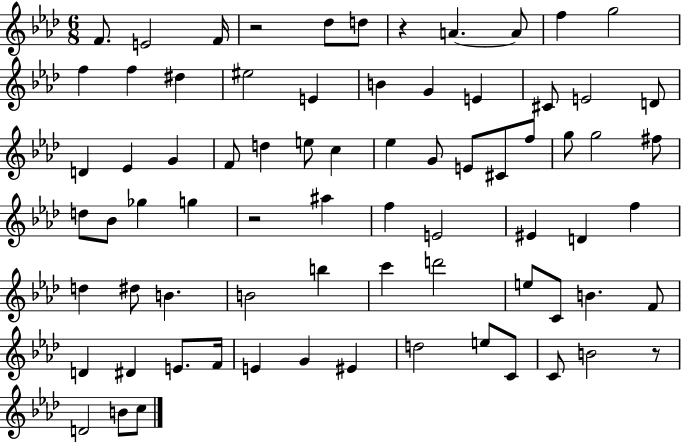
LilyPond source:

{
  \clef treble
  \numericTimeSignature
  \time 6/8
  \key aes \major
  f'8. e'2 f'16 | r2 des''8 d''8 | r4 a'4.~ a'8 | f''4 g''2 | \break f''4 f''4 dis''4 | eis''2 e'4 | b'4 g'4 e'4 | cis'8 e'2 d'8 | \break d'4 ees'4 g'4 | f'8 d''4 e''8 c''4 | ees''4 g'8 e'8 cis'8 f''8 | g''8 g''2 fis''8 | \break d''8 bes'8 ges''4 g''4 | r2 ais''4 | f''4 e'2 | eis'4 d'4 f''4 | \break d''4 dis''8 b'4. | b'2 b''4 | c'''4 d'''2 | e''8 c'8 b'4. f'8 | \break d'4 dis'4 e'8. f'16 | e'4 g'4 eis'4 | d''2 e''8 c'8 | c'8 b'2 r8 | \break d'2 b'8 c''8 | \bar "|."
}